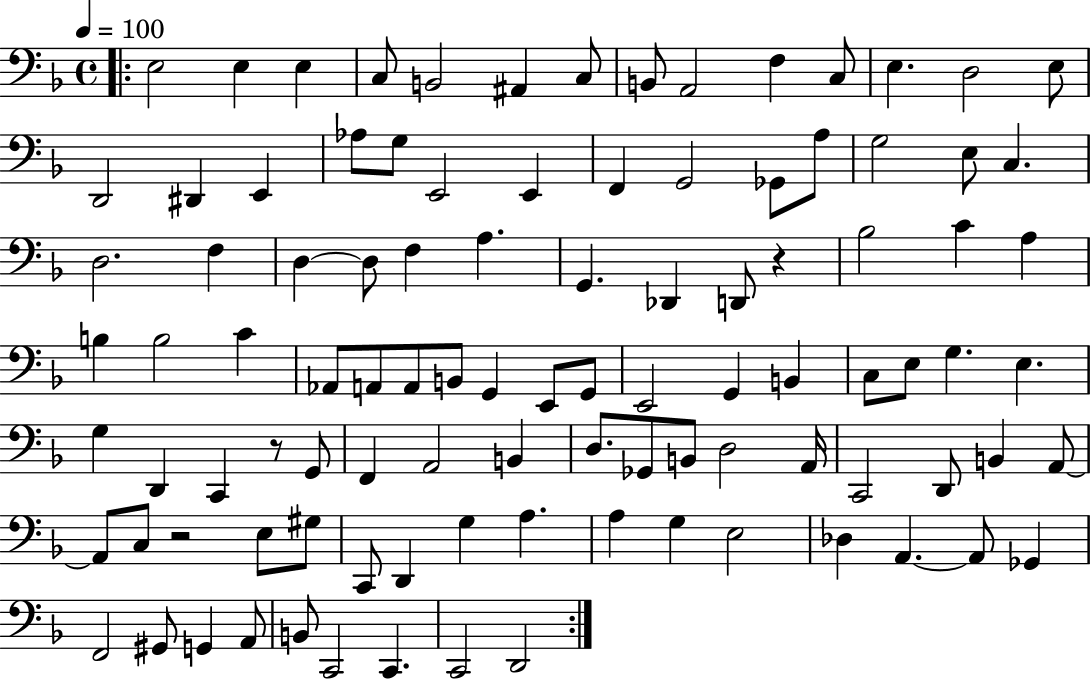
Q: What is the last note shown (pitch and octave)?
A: D2